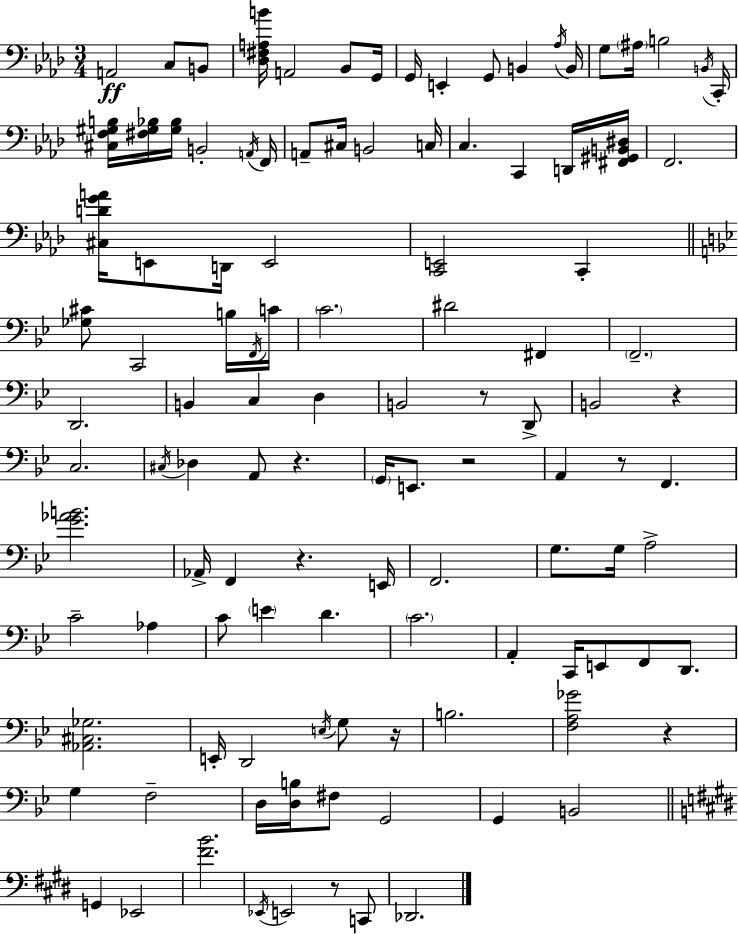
A2/h C3/e B2/e [Db3,F#3,A3,B4]/s A2/h Bb2/e G2/s G2/s E2/q G2/e B2/q {Ab3/s} B2/s G3/e A#3/s B3/h {B2/s} C2/s [C#3,F3,G#3,B3]/s [F#3,G#3,Bb3]/s [G#3,Bb3]/s B2/h {A2/s} F2/s A2/e C#3/s B2/h C3/s C3/q. C2/q D2/s [F#2,G#2,B2,D#3]/s F2/h. [C#3,D4,G4,A4]/s E2/e D2/s E2/h [C2,E2]/h C2/q [Gb3,C#4]/e C2/h B3/s {F2/s} C4/s C4/h. D#4/h F#2/q F2/h. D2/h. B2/q C3/q D3/q B2/h R/e D2/e B2/h R/q C3/h. {C#3/s} Db3/q A2/e R/q. G2/s E2/e. R/h A2/q R/e F2/q. [G4,Ab4,B4]/h. Ab2/s F2/q R/q. E2/s F2/h. G3/e. G3/s A3/h C4/h Ab3/q C4/e E4/q D4/q. C4/h. A2/q C2/s E2/e F2/e D2/e. [Ab2,C#3,Gb3]/h. E2/s D2/h {E3/s} G3/e R/s B3/h. [F3,A3,Gb4]/h R/q G3/q F3/h D3/s [D3,B3]/s F#3/e G2/h G2/q B2/h G2/q Eb2/h [F#4,B4]/h. {Eb2/s} E2/h R/e C2/e Db2/h.